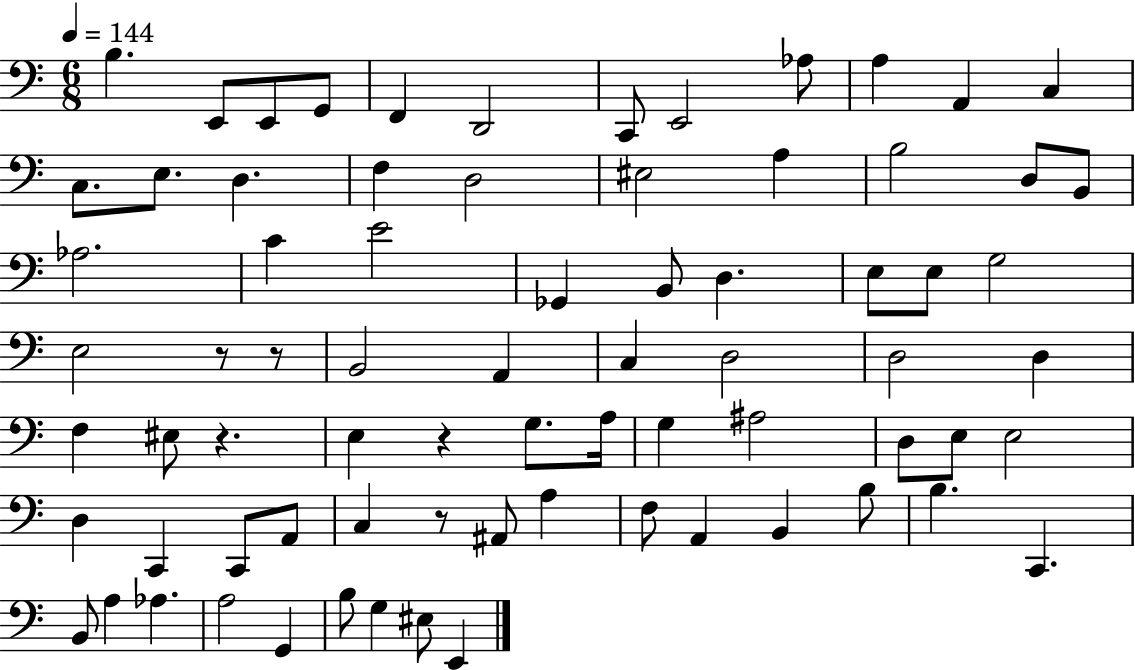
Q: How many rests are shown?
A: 5